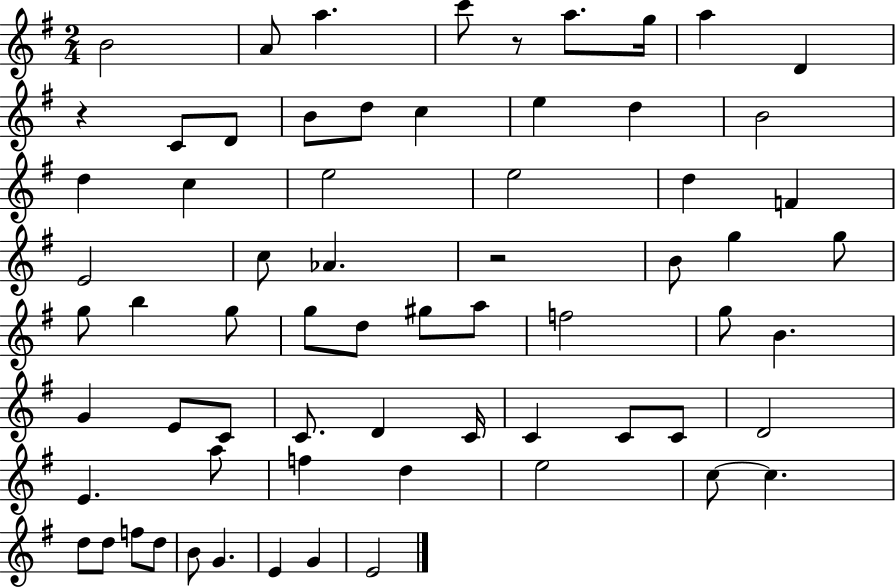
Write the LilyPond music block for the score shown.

{
  \clef treble
  \numericTimeSignature
  \time 2/4
  \key g \major
  b'2 | a'8 a''4. | c'''8 r8 a''8. g''16 | a''4 d'4 | \break r4 c'8 d'8 | b'8 d''8 c''4 | e''4 d''4 | b'2 | \break d''4 c''4 | e''2 | e''2 | d''4 f'4 | \break e'2 | c''8 aes'4. | r2 | b'8 g''4 g''8 | \break g''8 b''4 g''8 | g''8 d''8 gis''8 a''8 | f''2 | g''8 b'4. | \break g'4 e'8 c'8 | c'8. d'4 c'16 | c'4 c'8 c'8 | d'2 | \break e'4. a''8 | f''4 d''4 | e''2 | c''8~ c''4. | \break d''8 d''8 f''8 d''8 | b'8 g'4. | e'4 g'4 | e'2 | \break \bar "|."
}